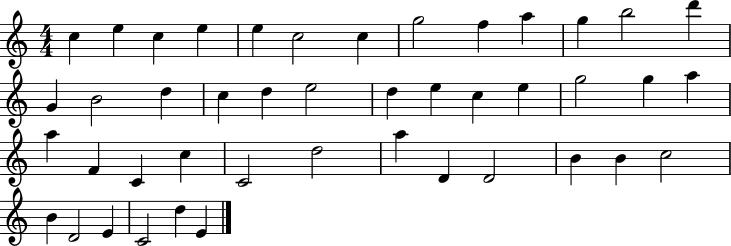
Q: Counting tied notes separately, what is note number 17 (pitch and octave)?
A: C5